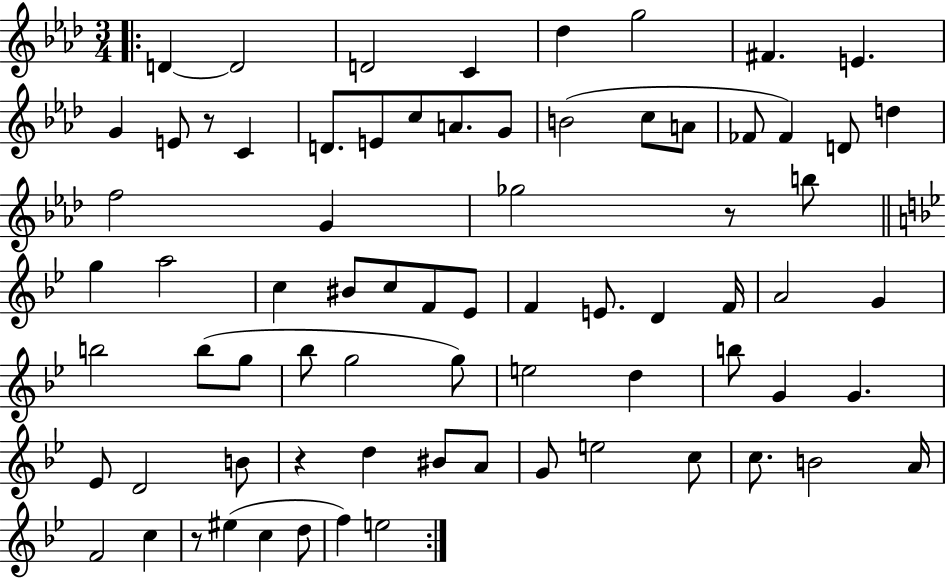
D4/q D4/h D4/h C4/q Db5/q G5/h F#4/q. E4/q. G4/q E4/e R/e C4/q D4/e. E4/e C5/e A4/e. G4/e B4/h C5/e A4/e Fb4/e Fb4/q D4/e D5/q F5/h G4/q Gb5/h R/e B5/e G5/q A5/h C5/q B#4/e C5/e F4/e Eb4/e F4/q E4/e. D4/q F4/s A4/h G4/q B5/h B5/e G5/e Bb5/e G5/h G5/e E5/h D5/q B5/e G4/q G4/q. Eb4/e D4/h B4/e R/q D5/q B#4/e A4/e G4/e E5/h C5/e C5/e. B4/h A4/s F4/h C5/q R/e E#5/q C5/q D5/e F5/q E5/h